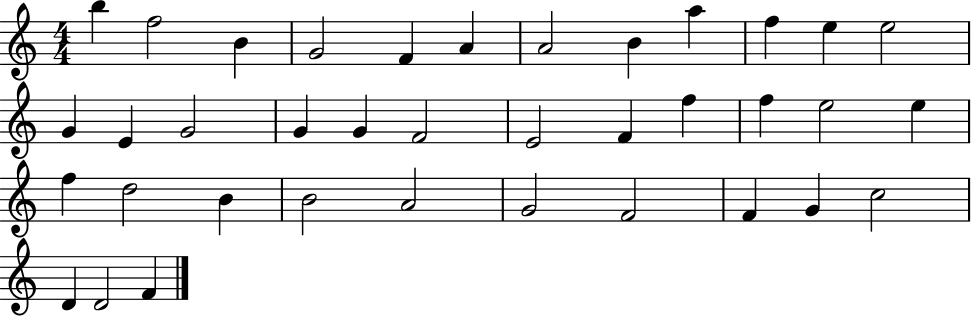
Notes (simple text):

B5/q F5/h B4/q G4/h F4/q A4/q A4/h B4/q A5/q F5/q E5/q E5/h G4/q E4/q G4/h G4/q G4/q F4/h E4/h F4/q F5/q F5/q E5/h E5/q F5/q D5/h B4/q B4/h A4/h G4/h F4/h F4/q G4/q C5/h D4/q D4/h F4/q